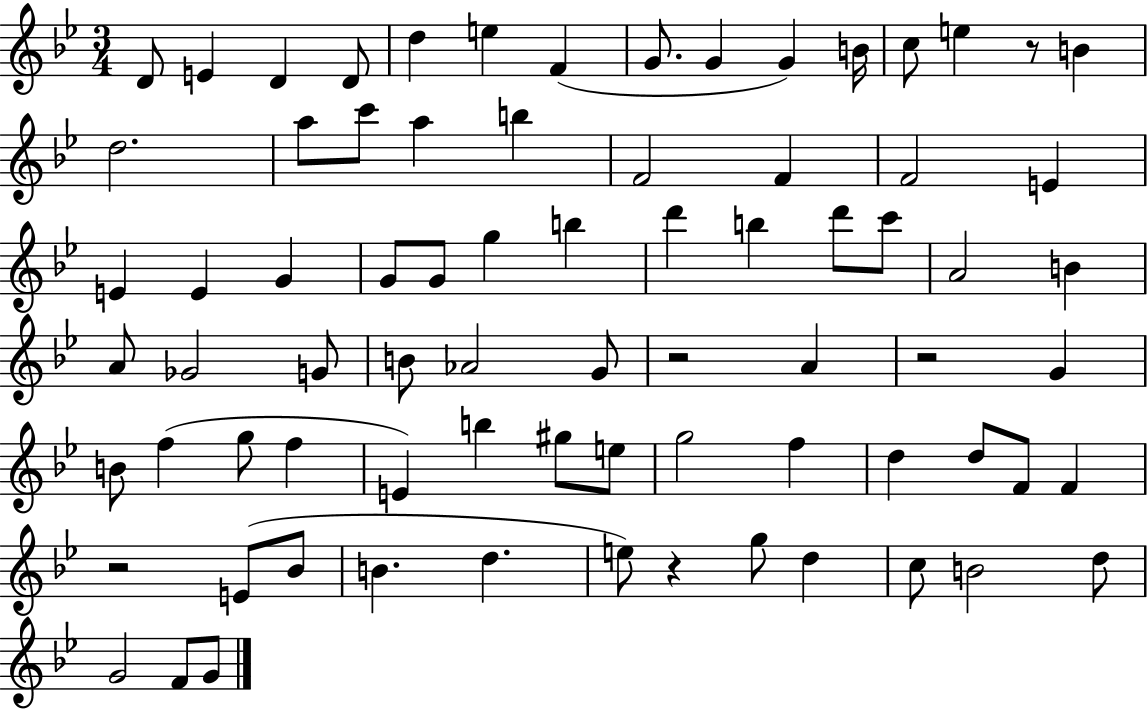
{
  \clef treble
  \numericTimeSignature
  \time 3/4
  \key bes \major
  d'8 e'4 d'4 d'8 | d''4 e''4 f'4( | g'8. g'4 g'4) b'16 | c''8 e''4 r8 b'4 | \break d''2. | a''8 c'''8 a''4 b''4 | f'2 f'4 | f'2 e'4 | \break e'4 e'4 g'4 | g'8 g'8 g''4 b''4 | d'''4 b''4 d'''8 c'''8 | a'2 b'4 | \break a'8 ges'2 g'8 | b'8 aes'2 g'8 | r2 a'4 | r2 g'4 | \break b'8 f''4( g''8 f''4 | e'4) b''4 gis''8 e''8 | g''2 f''4 | d''4 d''8 f'8 f'4 | \break r2 e'8( bes'8 | b'4. d''4. | e''8) r4 g''8 d''4 | c''8 b'2 d''8 | \break g'2 f'8 g'8 | \bar "|."
}